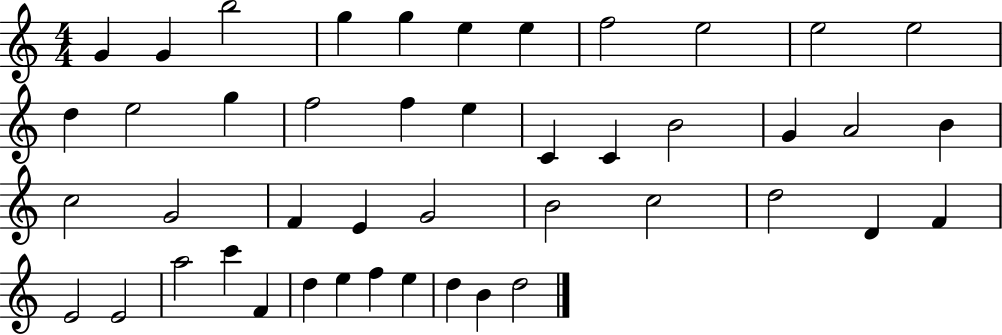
{
  \clef treble
  \numericTimeSignature
  \time 4/4
  \key c \major
  g'4 g'4 b''2 | g''4 g''4 e''4 e''4 | f''2 e''2 | e''2 e''2 | \break d''4 e''2 g''4 | f''2 f''4 e''4 | c'4 c'4 b'2 | g'4 a'2 b'4 | \break c''2 g'2 | f'4 e'4 g'2 | b'2 c''2 | d''2 d'4 f'4 | \break e'2 e'2 | a''2 c'''4 f'4 | d''4 e''4 f''4 e''4 | d''4 b'4 d''2 | \break \bar "|."
}